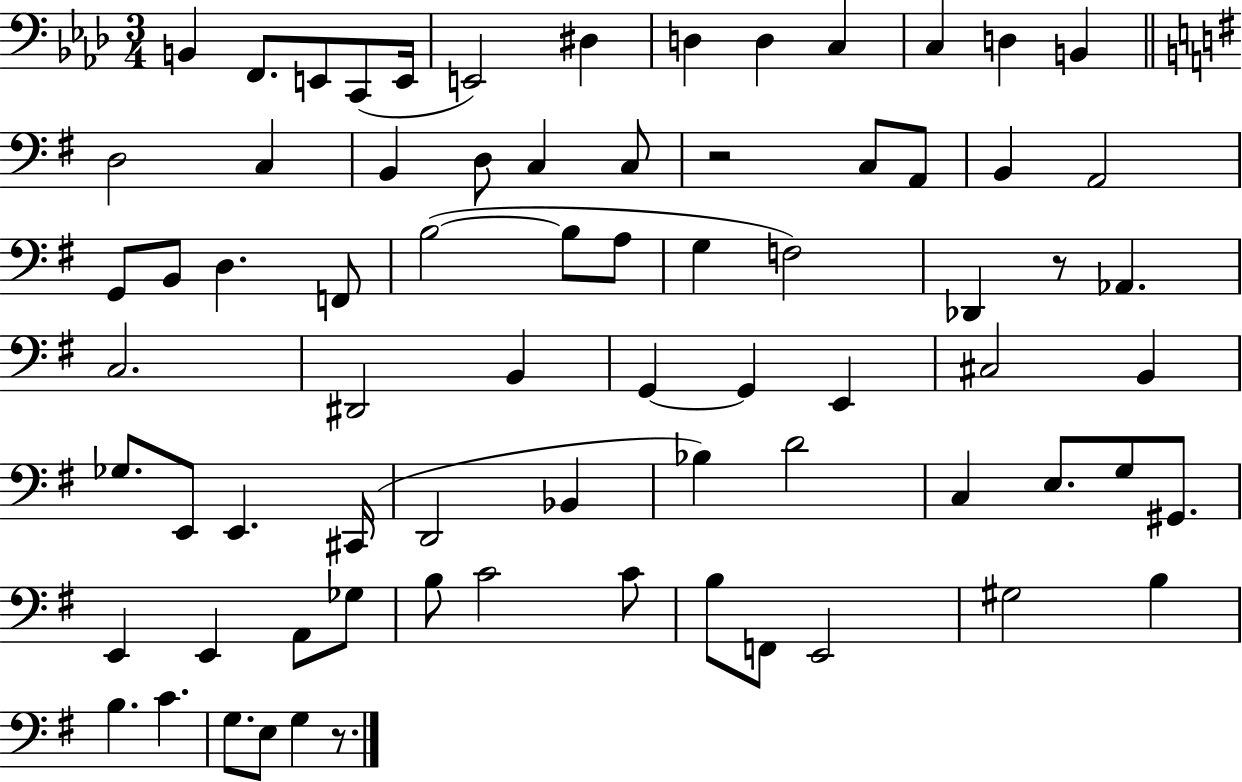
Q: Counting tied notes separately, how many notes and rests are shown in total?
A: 74